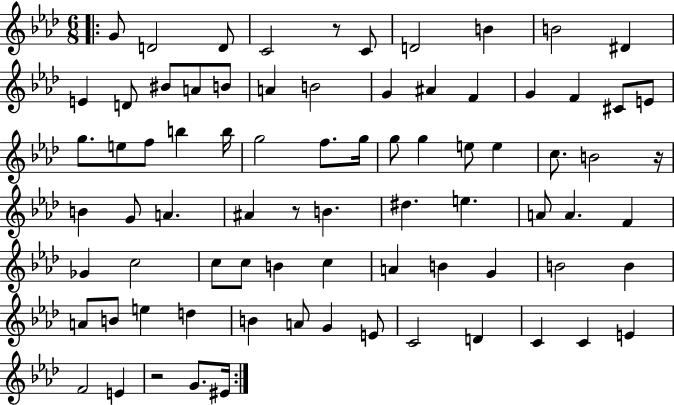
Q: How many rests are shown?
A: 4